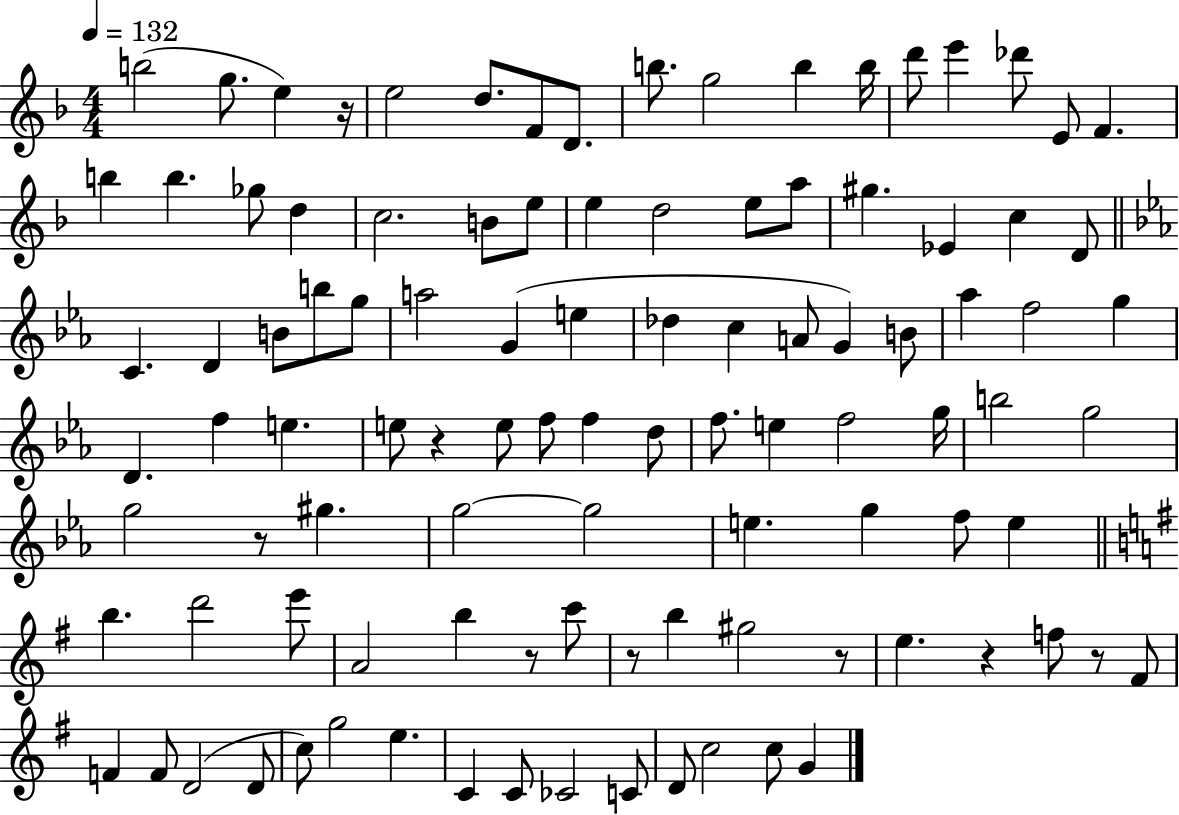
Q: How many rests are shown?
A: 8